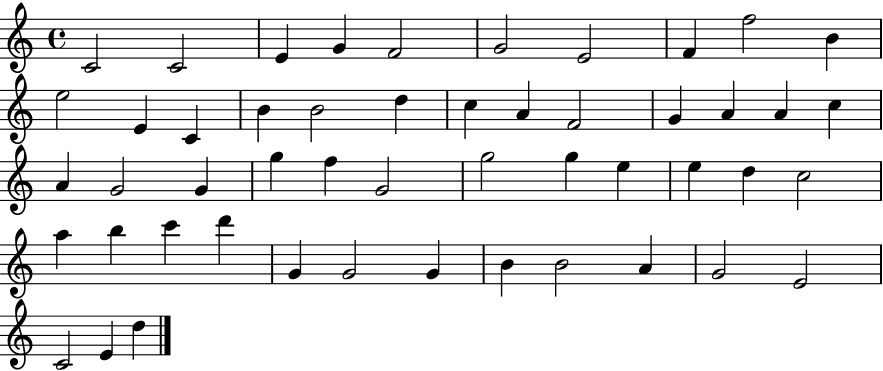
{
  \clef treble
  \time 4/4
  \defaultTimeSignature
  \key c \major
  c'2 c'2 | e'4 g'4 f'2 | g'2 e'2 | f'4 f''2 b'4 | \break e''2 e'4 c'4 | b'4 b'2 d''4 | c''4 a'4 f'2 | g'4 a'4 a'4 c''4 | \break a'4 g'2 g'4 | g''4 f''4 g'2 | g''2 g''4 e''4 | e''4 d''4 c''2 | \break a''4 b''4 c'''4 d'''4 | g'4 g'2 g'4 | b'4 b'2 a'4 | g'2 e'2 | \break c'2 e'4 d''4 | \bar "|."
}